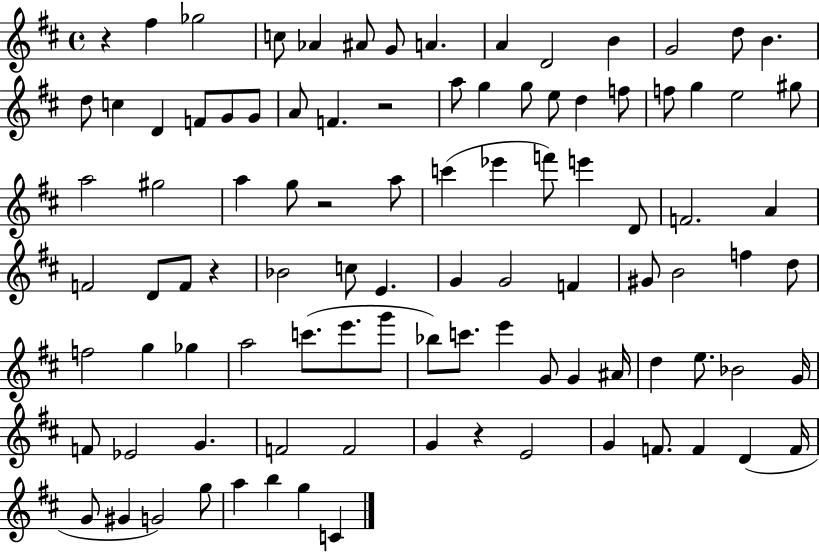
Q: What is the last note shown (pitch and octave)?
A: C4